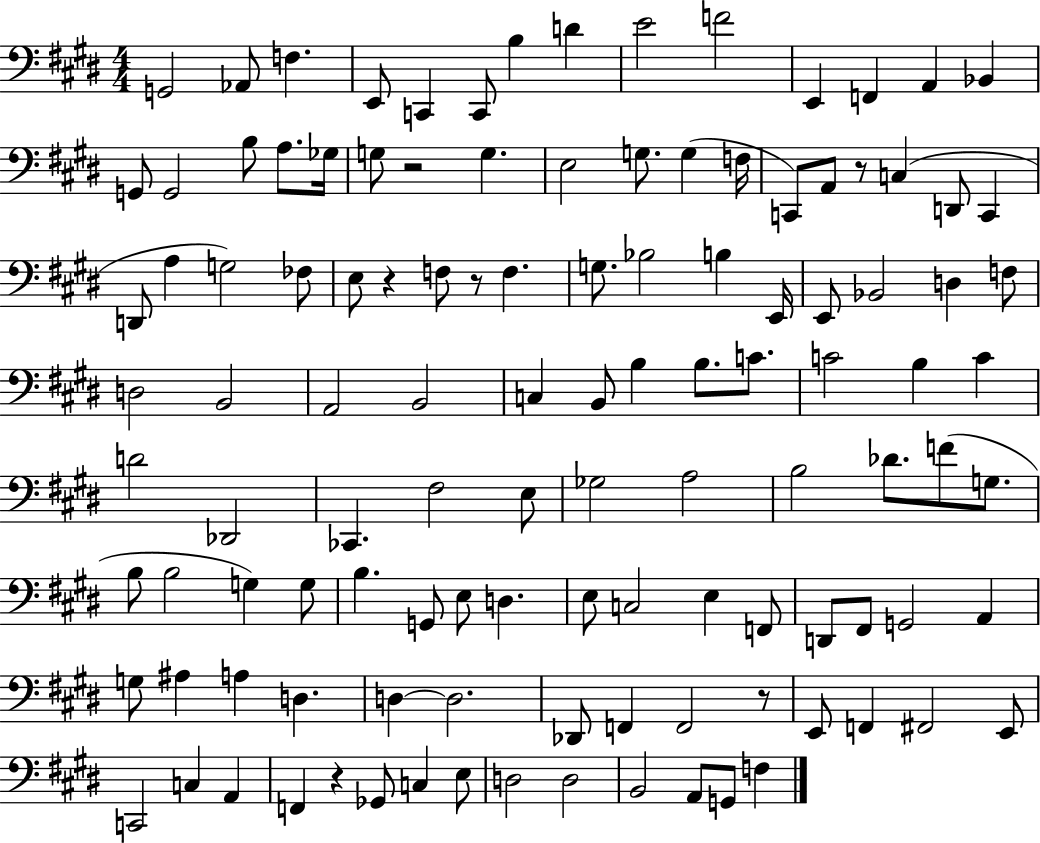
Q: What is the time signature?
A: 4/4